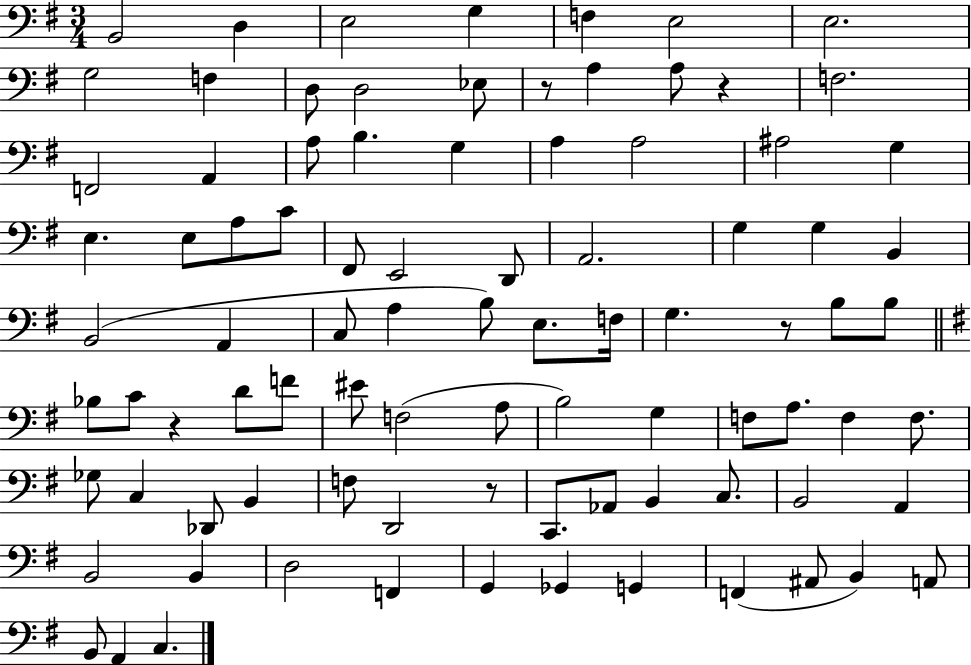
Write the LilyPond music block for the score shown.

{
  \clef bass
  \numericTimeSignature
  \time 3/4
  \key g \major
  b,2 d4 | e2 g4 | f4 e2 | e2. | \break g2 f4 | d8 d2 ees8 | r8 a4 a8 r4 | f2. | \break f,2 a,4 | a8 b4. g4 | a4 a2 | ais2 g4 | \break e4. e8 a8 c'8 | fis,8 e,2 d,8 | a,2. | g4 g4 b,4 | \break b,2( a,4 | c8 a4 b8) e8. f16 | g4. r8 b8 b8 | \bar "||" \break \key e \minor bes8 c'8 r4 d'8 f'8 | eis'8 f2( a8 | b2) g4 | f8 a8. f4 f8. | \break ges8 c4 des,8 b,4 | f8 d,2 r8 | c,8. aes,8 b,4 c8. | b,2 a,4 | \break b,2 b,4 | d2 f,4 | g,4 ges,4 g,4 | f,4( ais,8 b,4) a,8 | \break b,8 a,4 c4. | \bar "|."
}